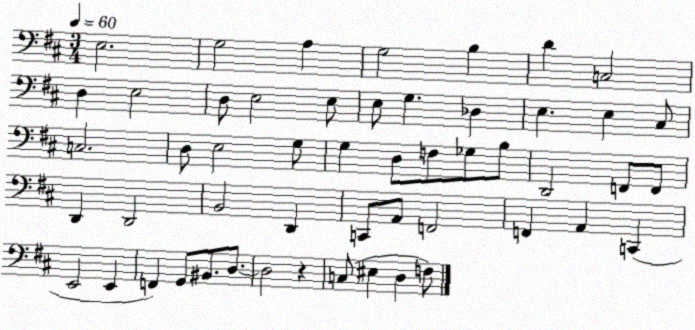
X:1
T:
M:3/4
L:1/8
Q:1/4=60
K:D clef=bass
E,6 | G,4 A,2 | G,4 B,2 | D2 =C,4 |
D,2 E,4 | D, E,4 E, | E, G,3 _D,2 | E,3 E,2 C, |
=C,6 | D, E,4 G, | G,2 D, =F, _G, B, | D,,4 =F,, =F,, |
D,,2 D,,4 | B,,4 D,,2 | =C,, A,, =F,,4 | =F,,2 A,,2 (=C,,2 |
E,,4 E,,2 | =F,,2) G,, ^B,,3/2 D,3/2- | D,4 z2 | (=C, ^E,2 D,2 =F,) |]